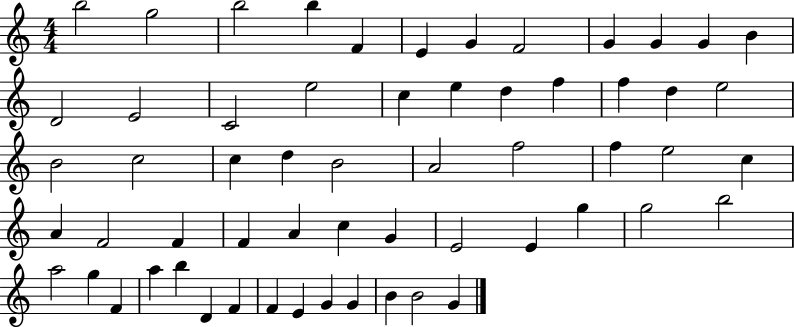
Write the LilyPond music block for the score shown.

{
  \clef treble
  \numericTimeSignature
  \time 4/4
  \key c \major
  b''2 g''2 | b''2 b''4 f'4 | e'4 g'4 f'2 | g'4 g'4 g'4 b'4 | \break d'2 e'2 | c'2 e''2 | c''4 e''4 d''4 f''4 | f''4 d''4 e''2 | \break b'2 c''2 | c''4 d''4 b'2 | a'2 f''2 | f''4 e''2 c''4 | \break a'4 f'2 f'4 | f'4 a'4 c''4 g'4 | e'2 e'4 g''4 | g''2 b''2 | \break a''2 g''4 f'4 | a''4 b''4 d'4 f'4 | f'4 e'4 g'4 g'4 | b'4 b'2 g'4 | \break \bar "|."
}